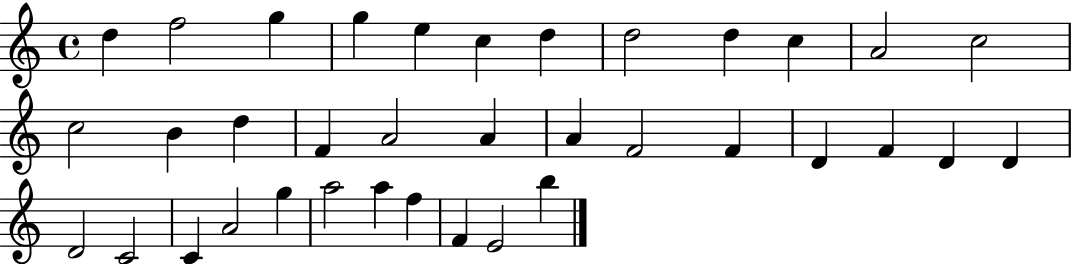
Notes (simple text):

D5/q F5/h G5/q G5/q E5/q C5/q D5/q D5/h D5/q C5/q A4/h C5/h C5/h B4/q D5/q F4/q A4/h A4/q A4/q F4/h F4/q D4/q F4/q D4/q D4/q D4/h C4/h C4/q A4/h G5/q A5/h A5/q F5/q F4/q E4/h B5/q